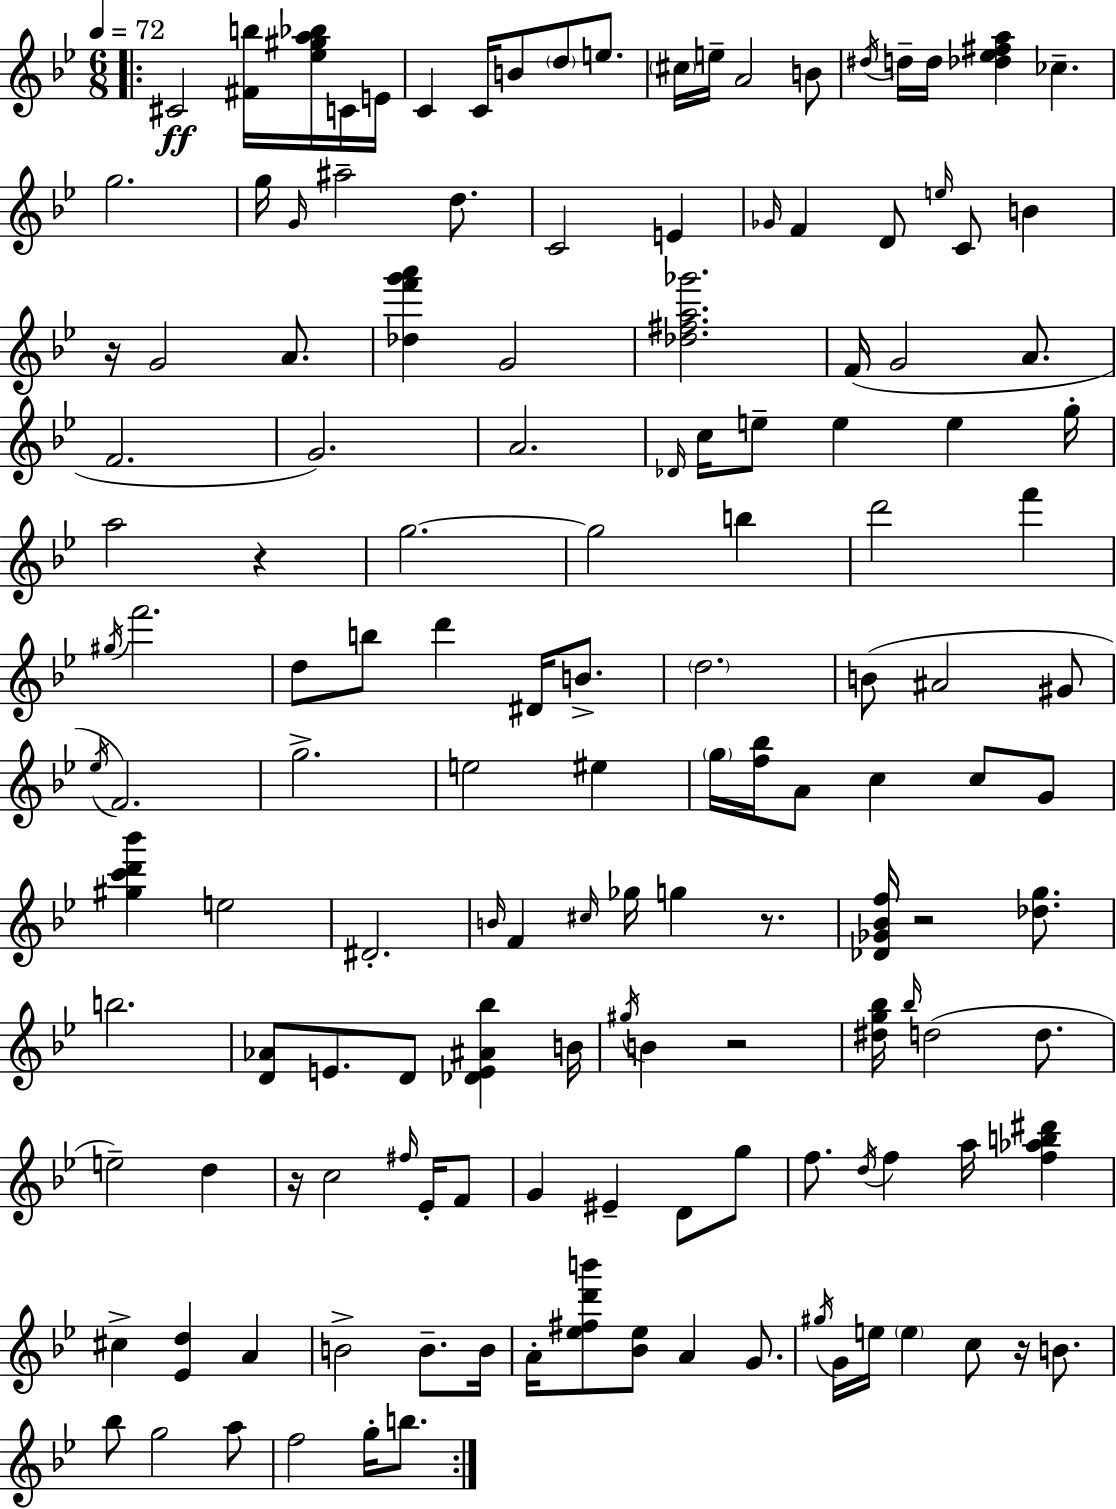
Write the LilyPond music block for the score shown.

{
  \clef treble
  \numericTimeSignature
  \time 6/8
  \key bes \major
  \tempo 4 = 72
  \repeat volta 2 { \bar ".|:" cis'2\ff <fis' b''>16 <ees'' gis'' a'' bes''>16 c'16 e'16 | c'4 c'16 b'8 \parenthesize d''8 e''8. | \parenthesize cis''16 e''16-- a'2 b'8 | \acciaccatura { dis''16 } d''16-- d''16 <des'' ees'' fis'' a''>4 ces''4.-- | \break g''2. | g''16 \grace { g'16 } ais''2-- d''8. | c'2 e'4 | \grace { ges'16 } f'4 d'8 \grace { e''16 } c'8 b'4 | \break r16 g'2 a'8. | <des'' f''' g''' a'''>4 g'2 | <des'' fis'' a'' ges'''>2. | f'16( g'2 a'8. | \break f'2. | g'2.) | a'2. | \grace { des'16 } c''16 e''8-- e''4 e''4 g''16-. | \break a''2 r4 | g''2.~ | g''2 b''4 | d'''2 f'''4 | \break \acciaccatura { gis''16 } f'''2. | d''8 b''8 d'''4 dis'16 b'8.-> | \parenthesize d''2. | b'8( ais'2 gis'8 | \break \acciaccatura { ees''16 }) f'2. | g''2.-> | e''2 eis''4 | \parenthesize g''16 <f'' bes''>16 a'8 c''4 c''8 g'8 | \break <gis'' c''' d''' bes'''>4 e''2 | dis'2.-. | \grace { b'16 } f'4 \grace { cis''16 } ges''16 g''4 r8. | <des' ges' bes' f''>16 r2 <des'' g''>8. | \break b''2. | <d' aes'>8 e'8. d'8 <des' e' ais' bes''>4 b'16 | \acciaccatura { gis''16 } b'4 r2 | <dis'' g'' bes''>16 \grace { bes''16 }( d''2 d''8. | \break e''2--) d''4 | r16 c''2 \grace { fis''16 } ees'16-. f'8 | g'4 eis'4-- d'8 g''8 | f''8. \acciaccatura { d''16 } f''4 a''16 <f'' aes'' b'' dis'''>4 | \break cis''4-> <ees' d''>4 a'4 | b'2-> b'8.-- b'16 | a'16-. <ees'' fis'' d''' b'''>8 <bes' ees''>8 a'4 g'8. | \acciaccatura { gis''16 } g'16 e''16 \parenthesize e''4 c''8 r16 b'8. | \break bes''8 g''2 a''8 | f''2 g''16-. b''8. | }
}